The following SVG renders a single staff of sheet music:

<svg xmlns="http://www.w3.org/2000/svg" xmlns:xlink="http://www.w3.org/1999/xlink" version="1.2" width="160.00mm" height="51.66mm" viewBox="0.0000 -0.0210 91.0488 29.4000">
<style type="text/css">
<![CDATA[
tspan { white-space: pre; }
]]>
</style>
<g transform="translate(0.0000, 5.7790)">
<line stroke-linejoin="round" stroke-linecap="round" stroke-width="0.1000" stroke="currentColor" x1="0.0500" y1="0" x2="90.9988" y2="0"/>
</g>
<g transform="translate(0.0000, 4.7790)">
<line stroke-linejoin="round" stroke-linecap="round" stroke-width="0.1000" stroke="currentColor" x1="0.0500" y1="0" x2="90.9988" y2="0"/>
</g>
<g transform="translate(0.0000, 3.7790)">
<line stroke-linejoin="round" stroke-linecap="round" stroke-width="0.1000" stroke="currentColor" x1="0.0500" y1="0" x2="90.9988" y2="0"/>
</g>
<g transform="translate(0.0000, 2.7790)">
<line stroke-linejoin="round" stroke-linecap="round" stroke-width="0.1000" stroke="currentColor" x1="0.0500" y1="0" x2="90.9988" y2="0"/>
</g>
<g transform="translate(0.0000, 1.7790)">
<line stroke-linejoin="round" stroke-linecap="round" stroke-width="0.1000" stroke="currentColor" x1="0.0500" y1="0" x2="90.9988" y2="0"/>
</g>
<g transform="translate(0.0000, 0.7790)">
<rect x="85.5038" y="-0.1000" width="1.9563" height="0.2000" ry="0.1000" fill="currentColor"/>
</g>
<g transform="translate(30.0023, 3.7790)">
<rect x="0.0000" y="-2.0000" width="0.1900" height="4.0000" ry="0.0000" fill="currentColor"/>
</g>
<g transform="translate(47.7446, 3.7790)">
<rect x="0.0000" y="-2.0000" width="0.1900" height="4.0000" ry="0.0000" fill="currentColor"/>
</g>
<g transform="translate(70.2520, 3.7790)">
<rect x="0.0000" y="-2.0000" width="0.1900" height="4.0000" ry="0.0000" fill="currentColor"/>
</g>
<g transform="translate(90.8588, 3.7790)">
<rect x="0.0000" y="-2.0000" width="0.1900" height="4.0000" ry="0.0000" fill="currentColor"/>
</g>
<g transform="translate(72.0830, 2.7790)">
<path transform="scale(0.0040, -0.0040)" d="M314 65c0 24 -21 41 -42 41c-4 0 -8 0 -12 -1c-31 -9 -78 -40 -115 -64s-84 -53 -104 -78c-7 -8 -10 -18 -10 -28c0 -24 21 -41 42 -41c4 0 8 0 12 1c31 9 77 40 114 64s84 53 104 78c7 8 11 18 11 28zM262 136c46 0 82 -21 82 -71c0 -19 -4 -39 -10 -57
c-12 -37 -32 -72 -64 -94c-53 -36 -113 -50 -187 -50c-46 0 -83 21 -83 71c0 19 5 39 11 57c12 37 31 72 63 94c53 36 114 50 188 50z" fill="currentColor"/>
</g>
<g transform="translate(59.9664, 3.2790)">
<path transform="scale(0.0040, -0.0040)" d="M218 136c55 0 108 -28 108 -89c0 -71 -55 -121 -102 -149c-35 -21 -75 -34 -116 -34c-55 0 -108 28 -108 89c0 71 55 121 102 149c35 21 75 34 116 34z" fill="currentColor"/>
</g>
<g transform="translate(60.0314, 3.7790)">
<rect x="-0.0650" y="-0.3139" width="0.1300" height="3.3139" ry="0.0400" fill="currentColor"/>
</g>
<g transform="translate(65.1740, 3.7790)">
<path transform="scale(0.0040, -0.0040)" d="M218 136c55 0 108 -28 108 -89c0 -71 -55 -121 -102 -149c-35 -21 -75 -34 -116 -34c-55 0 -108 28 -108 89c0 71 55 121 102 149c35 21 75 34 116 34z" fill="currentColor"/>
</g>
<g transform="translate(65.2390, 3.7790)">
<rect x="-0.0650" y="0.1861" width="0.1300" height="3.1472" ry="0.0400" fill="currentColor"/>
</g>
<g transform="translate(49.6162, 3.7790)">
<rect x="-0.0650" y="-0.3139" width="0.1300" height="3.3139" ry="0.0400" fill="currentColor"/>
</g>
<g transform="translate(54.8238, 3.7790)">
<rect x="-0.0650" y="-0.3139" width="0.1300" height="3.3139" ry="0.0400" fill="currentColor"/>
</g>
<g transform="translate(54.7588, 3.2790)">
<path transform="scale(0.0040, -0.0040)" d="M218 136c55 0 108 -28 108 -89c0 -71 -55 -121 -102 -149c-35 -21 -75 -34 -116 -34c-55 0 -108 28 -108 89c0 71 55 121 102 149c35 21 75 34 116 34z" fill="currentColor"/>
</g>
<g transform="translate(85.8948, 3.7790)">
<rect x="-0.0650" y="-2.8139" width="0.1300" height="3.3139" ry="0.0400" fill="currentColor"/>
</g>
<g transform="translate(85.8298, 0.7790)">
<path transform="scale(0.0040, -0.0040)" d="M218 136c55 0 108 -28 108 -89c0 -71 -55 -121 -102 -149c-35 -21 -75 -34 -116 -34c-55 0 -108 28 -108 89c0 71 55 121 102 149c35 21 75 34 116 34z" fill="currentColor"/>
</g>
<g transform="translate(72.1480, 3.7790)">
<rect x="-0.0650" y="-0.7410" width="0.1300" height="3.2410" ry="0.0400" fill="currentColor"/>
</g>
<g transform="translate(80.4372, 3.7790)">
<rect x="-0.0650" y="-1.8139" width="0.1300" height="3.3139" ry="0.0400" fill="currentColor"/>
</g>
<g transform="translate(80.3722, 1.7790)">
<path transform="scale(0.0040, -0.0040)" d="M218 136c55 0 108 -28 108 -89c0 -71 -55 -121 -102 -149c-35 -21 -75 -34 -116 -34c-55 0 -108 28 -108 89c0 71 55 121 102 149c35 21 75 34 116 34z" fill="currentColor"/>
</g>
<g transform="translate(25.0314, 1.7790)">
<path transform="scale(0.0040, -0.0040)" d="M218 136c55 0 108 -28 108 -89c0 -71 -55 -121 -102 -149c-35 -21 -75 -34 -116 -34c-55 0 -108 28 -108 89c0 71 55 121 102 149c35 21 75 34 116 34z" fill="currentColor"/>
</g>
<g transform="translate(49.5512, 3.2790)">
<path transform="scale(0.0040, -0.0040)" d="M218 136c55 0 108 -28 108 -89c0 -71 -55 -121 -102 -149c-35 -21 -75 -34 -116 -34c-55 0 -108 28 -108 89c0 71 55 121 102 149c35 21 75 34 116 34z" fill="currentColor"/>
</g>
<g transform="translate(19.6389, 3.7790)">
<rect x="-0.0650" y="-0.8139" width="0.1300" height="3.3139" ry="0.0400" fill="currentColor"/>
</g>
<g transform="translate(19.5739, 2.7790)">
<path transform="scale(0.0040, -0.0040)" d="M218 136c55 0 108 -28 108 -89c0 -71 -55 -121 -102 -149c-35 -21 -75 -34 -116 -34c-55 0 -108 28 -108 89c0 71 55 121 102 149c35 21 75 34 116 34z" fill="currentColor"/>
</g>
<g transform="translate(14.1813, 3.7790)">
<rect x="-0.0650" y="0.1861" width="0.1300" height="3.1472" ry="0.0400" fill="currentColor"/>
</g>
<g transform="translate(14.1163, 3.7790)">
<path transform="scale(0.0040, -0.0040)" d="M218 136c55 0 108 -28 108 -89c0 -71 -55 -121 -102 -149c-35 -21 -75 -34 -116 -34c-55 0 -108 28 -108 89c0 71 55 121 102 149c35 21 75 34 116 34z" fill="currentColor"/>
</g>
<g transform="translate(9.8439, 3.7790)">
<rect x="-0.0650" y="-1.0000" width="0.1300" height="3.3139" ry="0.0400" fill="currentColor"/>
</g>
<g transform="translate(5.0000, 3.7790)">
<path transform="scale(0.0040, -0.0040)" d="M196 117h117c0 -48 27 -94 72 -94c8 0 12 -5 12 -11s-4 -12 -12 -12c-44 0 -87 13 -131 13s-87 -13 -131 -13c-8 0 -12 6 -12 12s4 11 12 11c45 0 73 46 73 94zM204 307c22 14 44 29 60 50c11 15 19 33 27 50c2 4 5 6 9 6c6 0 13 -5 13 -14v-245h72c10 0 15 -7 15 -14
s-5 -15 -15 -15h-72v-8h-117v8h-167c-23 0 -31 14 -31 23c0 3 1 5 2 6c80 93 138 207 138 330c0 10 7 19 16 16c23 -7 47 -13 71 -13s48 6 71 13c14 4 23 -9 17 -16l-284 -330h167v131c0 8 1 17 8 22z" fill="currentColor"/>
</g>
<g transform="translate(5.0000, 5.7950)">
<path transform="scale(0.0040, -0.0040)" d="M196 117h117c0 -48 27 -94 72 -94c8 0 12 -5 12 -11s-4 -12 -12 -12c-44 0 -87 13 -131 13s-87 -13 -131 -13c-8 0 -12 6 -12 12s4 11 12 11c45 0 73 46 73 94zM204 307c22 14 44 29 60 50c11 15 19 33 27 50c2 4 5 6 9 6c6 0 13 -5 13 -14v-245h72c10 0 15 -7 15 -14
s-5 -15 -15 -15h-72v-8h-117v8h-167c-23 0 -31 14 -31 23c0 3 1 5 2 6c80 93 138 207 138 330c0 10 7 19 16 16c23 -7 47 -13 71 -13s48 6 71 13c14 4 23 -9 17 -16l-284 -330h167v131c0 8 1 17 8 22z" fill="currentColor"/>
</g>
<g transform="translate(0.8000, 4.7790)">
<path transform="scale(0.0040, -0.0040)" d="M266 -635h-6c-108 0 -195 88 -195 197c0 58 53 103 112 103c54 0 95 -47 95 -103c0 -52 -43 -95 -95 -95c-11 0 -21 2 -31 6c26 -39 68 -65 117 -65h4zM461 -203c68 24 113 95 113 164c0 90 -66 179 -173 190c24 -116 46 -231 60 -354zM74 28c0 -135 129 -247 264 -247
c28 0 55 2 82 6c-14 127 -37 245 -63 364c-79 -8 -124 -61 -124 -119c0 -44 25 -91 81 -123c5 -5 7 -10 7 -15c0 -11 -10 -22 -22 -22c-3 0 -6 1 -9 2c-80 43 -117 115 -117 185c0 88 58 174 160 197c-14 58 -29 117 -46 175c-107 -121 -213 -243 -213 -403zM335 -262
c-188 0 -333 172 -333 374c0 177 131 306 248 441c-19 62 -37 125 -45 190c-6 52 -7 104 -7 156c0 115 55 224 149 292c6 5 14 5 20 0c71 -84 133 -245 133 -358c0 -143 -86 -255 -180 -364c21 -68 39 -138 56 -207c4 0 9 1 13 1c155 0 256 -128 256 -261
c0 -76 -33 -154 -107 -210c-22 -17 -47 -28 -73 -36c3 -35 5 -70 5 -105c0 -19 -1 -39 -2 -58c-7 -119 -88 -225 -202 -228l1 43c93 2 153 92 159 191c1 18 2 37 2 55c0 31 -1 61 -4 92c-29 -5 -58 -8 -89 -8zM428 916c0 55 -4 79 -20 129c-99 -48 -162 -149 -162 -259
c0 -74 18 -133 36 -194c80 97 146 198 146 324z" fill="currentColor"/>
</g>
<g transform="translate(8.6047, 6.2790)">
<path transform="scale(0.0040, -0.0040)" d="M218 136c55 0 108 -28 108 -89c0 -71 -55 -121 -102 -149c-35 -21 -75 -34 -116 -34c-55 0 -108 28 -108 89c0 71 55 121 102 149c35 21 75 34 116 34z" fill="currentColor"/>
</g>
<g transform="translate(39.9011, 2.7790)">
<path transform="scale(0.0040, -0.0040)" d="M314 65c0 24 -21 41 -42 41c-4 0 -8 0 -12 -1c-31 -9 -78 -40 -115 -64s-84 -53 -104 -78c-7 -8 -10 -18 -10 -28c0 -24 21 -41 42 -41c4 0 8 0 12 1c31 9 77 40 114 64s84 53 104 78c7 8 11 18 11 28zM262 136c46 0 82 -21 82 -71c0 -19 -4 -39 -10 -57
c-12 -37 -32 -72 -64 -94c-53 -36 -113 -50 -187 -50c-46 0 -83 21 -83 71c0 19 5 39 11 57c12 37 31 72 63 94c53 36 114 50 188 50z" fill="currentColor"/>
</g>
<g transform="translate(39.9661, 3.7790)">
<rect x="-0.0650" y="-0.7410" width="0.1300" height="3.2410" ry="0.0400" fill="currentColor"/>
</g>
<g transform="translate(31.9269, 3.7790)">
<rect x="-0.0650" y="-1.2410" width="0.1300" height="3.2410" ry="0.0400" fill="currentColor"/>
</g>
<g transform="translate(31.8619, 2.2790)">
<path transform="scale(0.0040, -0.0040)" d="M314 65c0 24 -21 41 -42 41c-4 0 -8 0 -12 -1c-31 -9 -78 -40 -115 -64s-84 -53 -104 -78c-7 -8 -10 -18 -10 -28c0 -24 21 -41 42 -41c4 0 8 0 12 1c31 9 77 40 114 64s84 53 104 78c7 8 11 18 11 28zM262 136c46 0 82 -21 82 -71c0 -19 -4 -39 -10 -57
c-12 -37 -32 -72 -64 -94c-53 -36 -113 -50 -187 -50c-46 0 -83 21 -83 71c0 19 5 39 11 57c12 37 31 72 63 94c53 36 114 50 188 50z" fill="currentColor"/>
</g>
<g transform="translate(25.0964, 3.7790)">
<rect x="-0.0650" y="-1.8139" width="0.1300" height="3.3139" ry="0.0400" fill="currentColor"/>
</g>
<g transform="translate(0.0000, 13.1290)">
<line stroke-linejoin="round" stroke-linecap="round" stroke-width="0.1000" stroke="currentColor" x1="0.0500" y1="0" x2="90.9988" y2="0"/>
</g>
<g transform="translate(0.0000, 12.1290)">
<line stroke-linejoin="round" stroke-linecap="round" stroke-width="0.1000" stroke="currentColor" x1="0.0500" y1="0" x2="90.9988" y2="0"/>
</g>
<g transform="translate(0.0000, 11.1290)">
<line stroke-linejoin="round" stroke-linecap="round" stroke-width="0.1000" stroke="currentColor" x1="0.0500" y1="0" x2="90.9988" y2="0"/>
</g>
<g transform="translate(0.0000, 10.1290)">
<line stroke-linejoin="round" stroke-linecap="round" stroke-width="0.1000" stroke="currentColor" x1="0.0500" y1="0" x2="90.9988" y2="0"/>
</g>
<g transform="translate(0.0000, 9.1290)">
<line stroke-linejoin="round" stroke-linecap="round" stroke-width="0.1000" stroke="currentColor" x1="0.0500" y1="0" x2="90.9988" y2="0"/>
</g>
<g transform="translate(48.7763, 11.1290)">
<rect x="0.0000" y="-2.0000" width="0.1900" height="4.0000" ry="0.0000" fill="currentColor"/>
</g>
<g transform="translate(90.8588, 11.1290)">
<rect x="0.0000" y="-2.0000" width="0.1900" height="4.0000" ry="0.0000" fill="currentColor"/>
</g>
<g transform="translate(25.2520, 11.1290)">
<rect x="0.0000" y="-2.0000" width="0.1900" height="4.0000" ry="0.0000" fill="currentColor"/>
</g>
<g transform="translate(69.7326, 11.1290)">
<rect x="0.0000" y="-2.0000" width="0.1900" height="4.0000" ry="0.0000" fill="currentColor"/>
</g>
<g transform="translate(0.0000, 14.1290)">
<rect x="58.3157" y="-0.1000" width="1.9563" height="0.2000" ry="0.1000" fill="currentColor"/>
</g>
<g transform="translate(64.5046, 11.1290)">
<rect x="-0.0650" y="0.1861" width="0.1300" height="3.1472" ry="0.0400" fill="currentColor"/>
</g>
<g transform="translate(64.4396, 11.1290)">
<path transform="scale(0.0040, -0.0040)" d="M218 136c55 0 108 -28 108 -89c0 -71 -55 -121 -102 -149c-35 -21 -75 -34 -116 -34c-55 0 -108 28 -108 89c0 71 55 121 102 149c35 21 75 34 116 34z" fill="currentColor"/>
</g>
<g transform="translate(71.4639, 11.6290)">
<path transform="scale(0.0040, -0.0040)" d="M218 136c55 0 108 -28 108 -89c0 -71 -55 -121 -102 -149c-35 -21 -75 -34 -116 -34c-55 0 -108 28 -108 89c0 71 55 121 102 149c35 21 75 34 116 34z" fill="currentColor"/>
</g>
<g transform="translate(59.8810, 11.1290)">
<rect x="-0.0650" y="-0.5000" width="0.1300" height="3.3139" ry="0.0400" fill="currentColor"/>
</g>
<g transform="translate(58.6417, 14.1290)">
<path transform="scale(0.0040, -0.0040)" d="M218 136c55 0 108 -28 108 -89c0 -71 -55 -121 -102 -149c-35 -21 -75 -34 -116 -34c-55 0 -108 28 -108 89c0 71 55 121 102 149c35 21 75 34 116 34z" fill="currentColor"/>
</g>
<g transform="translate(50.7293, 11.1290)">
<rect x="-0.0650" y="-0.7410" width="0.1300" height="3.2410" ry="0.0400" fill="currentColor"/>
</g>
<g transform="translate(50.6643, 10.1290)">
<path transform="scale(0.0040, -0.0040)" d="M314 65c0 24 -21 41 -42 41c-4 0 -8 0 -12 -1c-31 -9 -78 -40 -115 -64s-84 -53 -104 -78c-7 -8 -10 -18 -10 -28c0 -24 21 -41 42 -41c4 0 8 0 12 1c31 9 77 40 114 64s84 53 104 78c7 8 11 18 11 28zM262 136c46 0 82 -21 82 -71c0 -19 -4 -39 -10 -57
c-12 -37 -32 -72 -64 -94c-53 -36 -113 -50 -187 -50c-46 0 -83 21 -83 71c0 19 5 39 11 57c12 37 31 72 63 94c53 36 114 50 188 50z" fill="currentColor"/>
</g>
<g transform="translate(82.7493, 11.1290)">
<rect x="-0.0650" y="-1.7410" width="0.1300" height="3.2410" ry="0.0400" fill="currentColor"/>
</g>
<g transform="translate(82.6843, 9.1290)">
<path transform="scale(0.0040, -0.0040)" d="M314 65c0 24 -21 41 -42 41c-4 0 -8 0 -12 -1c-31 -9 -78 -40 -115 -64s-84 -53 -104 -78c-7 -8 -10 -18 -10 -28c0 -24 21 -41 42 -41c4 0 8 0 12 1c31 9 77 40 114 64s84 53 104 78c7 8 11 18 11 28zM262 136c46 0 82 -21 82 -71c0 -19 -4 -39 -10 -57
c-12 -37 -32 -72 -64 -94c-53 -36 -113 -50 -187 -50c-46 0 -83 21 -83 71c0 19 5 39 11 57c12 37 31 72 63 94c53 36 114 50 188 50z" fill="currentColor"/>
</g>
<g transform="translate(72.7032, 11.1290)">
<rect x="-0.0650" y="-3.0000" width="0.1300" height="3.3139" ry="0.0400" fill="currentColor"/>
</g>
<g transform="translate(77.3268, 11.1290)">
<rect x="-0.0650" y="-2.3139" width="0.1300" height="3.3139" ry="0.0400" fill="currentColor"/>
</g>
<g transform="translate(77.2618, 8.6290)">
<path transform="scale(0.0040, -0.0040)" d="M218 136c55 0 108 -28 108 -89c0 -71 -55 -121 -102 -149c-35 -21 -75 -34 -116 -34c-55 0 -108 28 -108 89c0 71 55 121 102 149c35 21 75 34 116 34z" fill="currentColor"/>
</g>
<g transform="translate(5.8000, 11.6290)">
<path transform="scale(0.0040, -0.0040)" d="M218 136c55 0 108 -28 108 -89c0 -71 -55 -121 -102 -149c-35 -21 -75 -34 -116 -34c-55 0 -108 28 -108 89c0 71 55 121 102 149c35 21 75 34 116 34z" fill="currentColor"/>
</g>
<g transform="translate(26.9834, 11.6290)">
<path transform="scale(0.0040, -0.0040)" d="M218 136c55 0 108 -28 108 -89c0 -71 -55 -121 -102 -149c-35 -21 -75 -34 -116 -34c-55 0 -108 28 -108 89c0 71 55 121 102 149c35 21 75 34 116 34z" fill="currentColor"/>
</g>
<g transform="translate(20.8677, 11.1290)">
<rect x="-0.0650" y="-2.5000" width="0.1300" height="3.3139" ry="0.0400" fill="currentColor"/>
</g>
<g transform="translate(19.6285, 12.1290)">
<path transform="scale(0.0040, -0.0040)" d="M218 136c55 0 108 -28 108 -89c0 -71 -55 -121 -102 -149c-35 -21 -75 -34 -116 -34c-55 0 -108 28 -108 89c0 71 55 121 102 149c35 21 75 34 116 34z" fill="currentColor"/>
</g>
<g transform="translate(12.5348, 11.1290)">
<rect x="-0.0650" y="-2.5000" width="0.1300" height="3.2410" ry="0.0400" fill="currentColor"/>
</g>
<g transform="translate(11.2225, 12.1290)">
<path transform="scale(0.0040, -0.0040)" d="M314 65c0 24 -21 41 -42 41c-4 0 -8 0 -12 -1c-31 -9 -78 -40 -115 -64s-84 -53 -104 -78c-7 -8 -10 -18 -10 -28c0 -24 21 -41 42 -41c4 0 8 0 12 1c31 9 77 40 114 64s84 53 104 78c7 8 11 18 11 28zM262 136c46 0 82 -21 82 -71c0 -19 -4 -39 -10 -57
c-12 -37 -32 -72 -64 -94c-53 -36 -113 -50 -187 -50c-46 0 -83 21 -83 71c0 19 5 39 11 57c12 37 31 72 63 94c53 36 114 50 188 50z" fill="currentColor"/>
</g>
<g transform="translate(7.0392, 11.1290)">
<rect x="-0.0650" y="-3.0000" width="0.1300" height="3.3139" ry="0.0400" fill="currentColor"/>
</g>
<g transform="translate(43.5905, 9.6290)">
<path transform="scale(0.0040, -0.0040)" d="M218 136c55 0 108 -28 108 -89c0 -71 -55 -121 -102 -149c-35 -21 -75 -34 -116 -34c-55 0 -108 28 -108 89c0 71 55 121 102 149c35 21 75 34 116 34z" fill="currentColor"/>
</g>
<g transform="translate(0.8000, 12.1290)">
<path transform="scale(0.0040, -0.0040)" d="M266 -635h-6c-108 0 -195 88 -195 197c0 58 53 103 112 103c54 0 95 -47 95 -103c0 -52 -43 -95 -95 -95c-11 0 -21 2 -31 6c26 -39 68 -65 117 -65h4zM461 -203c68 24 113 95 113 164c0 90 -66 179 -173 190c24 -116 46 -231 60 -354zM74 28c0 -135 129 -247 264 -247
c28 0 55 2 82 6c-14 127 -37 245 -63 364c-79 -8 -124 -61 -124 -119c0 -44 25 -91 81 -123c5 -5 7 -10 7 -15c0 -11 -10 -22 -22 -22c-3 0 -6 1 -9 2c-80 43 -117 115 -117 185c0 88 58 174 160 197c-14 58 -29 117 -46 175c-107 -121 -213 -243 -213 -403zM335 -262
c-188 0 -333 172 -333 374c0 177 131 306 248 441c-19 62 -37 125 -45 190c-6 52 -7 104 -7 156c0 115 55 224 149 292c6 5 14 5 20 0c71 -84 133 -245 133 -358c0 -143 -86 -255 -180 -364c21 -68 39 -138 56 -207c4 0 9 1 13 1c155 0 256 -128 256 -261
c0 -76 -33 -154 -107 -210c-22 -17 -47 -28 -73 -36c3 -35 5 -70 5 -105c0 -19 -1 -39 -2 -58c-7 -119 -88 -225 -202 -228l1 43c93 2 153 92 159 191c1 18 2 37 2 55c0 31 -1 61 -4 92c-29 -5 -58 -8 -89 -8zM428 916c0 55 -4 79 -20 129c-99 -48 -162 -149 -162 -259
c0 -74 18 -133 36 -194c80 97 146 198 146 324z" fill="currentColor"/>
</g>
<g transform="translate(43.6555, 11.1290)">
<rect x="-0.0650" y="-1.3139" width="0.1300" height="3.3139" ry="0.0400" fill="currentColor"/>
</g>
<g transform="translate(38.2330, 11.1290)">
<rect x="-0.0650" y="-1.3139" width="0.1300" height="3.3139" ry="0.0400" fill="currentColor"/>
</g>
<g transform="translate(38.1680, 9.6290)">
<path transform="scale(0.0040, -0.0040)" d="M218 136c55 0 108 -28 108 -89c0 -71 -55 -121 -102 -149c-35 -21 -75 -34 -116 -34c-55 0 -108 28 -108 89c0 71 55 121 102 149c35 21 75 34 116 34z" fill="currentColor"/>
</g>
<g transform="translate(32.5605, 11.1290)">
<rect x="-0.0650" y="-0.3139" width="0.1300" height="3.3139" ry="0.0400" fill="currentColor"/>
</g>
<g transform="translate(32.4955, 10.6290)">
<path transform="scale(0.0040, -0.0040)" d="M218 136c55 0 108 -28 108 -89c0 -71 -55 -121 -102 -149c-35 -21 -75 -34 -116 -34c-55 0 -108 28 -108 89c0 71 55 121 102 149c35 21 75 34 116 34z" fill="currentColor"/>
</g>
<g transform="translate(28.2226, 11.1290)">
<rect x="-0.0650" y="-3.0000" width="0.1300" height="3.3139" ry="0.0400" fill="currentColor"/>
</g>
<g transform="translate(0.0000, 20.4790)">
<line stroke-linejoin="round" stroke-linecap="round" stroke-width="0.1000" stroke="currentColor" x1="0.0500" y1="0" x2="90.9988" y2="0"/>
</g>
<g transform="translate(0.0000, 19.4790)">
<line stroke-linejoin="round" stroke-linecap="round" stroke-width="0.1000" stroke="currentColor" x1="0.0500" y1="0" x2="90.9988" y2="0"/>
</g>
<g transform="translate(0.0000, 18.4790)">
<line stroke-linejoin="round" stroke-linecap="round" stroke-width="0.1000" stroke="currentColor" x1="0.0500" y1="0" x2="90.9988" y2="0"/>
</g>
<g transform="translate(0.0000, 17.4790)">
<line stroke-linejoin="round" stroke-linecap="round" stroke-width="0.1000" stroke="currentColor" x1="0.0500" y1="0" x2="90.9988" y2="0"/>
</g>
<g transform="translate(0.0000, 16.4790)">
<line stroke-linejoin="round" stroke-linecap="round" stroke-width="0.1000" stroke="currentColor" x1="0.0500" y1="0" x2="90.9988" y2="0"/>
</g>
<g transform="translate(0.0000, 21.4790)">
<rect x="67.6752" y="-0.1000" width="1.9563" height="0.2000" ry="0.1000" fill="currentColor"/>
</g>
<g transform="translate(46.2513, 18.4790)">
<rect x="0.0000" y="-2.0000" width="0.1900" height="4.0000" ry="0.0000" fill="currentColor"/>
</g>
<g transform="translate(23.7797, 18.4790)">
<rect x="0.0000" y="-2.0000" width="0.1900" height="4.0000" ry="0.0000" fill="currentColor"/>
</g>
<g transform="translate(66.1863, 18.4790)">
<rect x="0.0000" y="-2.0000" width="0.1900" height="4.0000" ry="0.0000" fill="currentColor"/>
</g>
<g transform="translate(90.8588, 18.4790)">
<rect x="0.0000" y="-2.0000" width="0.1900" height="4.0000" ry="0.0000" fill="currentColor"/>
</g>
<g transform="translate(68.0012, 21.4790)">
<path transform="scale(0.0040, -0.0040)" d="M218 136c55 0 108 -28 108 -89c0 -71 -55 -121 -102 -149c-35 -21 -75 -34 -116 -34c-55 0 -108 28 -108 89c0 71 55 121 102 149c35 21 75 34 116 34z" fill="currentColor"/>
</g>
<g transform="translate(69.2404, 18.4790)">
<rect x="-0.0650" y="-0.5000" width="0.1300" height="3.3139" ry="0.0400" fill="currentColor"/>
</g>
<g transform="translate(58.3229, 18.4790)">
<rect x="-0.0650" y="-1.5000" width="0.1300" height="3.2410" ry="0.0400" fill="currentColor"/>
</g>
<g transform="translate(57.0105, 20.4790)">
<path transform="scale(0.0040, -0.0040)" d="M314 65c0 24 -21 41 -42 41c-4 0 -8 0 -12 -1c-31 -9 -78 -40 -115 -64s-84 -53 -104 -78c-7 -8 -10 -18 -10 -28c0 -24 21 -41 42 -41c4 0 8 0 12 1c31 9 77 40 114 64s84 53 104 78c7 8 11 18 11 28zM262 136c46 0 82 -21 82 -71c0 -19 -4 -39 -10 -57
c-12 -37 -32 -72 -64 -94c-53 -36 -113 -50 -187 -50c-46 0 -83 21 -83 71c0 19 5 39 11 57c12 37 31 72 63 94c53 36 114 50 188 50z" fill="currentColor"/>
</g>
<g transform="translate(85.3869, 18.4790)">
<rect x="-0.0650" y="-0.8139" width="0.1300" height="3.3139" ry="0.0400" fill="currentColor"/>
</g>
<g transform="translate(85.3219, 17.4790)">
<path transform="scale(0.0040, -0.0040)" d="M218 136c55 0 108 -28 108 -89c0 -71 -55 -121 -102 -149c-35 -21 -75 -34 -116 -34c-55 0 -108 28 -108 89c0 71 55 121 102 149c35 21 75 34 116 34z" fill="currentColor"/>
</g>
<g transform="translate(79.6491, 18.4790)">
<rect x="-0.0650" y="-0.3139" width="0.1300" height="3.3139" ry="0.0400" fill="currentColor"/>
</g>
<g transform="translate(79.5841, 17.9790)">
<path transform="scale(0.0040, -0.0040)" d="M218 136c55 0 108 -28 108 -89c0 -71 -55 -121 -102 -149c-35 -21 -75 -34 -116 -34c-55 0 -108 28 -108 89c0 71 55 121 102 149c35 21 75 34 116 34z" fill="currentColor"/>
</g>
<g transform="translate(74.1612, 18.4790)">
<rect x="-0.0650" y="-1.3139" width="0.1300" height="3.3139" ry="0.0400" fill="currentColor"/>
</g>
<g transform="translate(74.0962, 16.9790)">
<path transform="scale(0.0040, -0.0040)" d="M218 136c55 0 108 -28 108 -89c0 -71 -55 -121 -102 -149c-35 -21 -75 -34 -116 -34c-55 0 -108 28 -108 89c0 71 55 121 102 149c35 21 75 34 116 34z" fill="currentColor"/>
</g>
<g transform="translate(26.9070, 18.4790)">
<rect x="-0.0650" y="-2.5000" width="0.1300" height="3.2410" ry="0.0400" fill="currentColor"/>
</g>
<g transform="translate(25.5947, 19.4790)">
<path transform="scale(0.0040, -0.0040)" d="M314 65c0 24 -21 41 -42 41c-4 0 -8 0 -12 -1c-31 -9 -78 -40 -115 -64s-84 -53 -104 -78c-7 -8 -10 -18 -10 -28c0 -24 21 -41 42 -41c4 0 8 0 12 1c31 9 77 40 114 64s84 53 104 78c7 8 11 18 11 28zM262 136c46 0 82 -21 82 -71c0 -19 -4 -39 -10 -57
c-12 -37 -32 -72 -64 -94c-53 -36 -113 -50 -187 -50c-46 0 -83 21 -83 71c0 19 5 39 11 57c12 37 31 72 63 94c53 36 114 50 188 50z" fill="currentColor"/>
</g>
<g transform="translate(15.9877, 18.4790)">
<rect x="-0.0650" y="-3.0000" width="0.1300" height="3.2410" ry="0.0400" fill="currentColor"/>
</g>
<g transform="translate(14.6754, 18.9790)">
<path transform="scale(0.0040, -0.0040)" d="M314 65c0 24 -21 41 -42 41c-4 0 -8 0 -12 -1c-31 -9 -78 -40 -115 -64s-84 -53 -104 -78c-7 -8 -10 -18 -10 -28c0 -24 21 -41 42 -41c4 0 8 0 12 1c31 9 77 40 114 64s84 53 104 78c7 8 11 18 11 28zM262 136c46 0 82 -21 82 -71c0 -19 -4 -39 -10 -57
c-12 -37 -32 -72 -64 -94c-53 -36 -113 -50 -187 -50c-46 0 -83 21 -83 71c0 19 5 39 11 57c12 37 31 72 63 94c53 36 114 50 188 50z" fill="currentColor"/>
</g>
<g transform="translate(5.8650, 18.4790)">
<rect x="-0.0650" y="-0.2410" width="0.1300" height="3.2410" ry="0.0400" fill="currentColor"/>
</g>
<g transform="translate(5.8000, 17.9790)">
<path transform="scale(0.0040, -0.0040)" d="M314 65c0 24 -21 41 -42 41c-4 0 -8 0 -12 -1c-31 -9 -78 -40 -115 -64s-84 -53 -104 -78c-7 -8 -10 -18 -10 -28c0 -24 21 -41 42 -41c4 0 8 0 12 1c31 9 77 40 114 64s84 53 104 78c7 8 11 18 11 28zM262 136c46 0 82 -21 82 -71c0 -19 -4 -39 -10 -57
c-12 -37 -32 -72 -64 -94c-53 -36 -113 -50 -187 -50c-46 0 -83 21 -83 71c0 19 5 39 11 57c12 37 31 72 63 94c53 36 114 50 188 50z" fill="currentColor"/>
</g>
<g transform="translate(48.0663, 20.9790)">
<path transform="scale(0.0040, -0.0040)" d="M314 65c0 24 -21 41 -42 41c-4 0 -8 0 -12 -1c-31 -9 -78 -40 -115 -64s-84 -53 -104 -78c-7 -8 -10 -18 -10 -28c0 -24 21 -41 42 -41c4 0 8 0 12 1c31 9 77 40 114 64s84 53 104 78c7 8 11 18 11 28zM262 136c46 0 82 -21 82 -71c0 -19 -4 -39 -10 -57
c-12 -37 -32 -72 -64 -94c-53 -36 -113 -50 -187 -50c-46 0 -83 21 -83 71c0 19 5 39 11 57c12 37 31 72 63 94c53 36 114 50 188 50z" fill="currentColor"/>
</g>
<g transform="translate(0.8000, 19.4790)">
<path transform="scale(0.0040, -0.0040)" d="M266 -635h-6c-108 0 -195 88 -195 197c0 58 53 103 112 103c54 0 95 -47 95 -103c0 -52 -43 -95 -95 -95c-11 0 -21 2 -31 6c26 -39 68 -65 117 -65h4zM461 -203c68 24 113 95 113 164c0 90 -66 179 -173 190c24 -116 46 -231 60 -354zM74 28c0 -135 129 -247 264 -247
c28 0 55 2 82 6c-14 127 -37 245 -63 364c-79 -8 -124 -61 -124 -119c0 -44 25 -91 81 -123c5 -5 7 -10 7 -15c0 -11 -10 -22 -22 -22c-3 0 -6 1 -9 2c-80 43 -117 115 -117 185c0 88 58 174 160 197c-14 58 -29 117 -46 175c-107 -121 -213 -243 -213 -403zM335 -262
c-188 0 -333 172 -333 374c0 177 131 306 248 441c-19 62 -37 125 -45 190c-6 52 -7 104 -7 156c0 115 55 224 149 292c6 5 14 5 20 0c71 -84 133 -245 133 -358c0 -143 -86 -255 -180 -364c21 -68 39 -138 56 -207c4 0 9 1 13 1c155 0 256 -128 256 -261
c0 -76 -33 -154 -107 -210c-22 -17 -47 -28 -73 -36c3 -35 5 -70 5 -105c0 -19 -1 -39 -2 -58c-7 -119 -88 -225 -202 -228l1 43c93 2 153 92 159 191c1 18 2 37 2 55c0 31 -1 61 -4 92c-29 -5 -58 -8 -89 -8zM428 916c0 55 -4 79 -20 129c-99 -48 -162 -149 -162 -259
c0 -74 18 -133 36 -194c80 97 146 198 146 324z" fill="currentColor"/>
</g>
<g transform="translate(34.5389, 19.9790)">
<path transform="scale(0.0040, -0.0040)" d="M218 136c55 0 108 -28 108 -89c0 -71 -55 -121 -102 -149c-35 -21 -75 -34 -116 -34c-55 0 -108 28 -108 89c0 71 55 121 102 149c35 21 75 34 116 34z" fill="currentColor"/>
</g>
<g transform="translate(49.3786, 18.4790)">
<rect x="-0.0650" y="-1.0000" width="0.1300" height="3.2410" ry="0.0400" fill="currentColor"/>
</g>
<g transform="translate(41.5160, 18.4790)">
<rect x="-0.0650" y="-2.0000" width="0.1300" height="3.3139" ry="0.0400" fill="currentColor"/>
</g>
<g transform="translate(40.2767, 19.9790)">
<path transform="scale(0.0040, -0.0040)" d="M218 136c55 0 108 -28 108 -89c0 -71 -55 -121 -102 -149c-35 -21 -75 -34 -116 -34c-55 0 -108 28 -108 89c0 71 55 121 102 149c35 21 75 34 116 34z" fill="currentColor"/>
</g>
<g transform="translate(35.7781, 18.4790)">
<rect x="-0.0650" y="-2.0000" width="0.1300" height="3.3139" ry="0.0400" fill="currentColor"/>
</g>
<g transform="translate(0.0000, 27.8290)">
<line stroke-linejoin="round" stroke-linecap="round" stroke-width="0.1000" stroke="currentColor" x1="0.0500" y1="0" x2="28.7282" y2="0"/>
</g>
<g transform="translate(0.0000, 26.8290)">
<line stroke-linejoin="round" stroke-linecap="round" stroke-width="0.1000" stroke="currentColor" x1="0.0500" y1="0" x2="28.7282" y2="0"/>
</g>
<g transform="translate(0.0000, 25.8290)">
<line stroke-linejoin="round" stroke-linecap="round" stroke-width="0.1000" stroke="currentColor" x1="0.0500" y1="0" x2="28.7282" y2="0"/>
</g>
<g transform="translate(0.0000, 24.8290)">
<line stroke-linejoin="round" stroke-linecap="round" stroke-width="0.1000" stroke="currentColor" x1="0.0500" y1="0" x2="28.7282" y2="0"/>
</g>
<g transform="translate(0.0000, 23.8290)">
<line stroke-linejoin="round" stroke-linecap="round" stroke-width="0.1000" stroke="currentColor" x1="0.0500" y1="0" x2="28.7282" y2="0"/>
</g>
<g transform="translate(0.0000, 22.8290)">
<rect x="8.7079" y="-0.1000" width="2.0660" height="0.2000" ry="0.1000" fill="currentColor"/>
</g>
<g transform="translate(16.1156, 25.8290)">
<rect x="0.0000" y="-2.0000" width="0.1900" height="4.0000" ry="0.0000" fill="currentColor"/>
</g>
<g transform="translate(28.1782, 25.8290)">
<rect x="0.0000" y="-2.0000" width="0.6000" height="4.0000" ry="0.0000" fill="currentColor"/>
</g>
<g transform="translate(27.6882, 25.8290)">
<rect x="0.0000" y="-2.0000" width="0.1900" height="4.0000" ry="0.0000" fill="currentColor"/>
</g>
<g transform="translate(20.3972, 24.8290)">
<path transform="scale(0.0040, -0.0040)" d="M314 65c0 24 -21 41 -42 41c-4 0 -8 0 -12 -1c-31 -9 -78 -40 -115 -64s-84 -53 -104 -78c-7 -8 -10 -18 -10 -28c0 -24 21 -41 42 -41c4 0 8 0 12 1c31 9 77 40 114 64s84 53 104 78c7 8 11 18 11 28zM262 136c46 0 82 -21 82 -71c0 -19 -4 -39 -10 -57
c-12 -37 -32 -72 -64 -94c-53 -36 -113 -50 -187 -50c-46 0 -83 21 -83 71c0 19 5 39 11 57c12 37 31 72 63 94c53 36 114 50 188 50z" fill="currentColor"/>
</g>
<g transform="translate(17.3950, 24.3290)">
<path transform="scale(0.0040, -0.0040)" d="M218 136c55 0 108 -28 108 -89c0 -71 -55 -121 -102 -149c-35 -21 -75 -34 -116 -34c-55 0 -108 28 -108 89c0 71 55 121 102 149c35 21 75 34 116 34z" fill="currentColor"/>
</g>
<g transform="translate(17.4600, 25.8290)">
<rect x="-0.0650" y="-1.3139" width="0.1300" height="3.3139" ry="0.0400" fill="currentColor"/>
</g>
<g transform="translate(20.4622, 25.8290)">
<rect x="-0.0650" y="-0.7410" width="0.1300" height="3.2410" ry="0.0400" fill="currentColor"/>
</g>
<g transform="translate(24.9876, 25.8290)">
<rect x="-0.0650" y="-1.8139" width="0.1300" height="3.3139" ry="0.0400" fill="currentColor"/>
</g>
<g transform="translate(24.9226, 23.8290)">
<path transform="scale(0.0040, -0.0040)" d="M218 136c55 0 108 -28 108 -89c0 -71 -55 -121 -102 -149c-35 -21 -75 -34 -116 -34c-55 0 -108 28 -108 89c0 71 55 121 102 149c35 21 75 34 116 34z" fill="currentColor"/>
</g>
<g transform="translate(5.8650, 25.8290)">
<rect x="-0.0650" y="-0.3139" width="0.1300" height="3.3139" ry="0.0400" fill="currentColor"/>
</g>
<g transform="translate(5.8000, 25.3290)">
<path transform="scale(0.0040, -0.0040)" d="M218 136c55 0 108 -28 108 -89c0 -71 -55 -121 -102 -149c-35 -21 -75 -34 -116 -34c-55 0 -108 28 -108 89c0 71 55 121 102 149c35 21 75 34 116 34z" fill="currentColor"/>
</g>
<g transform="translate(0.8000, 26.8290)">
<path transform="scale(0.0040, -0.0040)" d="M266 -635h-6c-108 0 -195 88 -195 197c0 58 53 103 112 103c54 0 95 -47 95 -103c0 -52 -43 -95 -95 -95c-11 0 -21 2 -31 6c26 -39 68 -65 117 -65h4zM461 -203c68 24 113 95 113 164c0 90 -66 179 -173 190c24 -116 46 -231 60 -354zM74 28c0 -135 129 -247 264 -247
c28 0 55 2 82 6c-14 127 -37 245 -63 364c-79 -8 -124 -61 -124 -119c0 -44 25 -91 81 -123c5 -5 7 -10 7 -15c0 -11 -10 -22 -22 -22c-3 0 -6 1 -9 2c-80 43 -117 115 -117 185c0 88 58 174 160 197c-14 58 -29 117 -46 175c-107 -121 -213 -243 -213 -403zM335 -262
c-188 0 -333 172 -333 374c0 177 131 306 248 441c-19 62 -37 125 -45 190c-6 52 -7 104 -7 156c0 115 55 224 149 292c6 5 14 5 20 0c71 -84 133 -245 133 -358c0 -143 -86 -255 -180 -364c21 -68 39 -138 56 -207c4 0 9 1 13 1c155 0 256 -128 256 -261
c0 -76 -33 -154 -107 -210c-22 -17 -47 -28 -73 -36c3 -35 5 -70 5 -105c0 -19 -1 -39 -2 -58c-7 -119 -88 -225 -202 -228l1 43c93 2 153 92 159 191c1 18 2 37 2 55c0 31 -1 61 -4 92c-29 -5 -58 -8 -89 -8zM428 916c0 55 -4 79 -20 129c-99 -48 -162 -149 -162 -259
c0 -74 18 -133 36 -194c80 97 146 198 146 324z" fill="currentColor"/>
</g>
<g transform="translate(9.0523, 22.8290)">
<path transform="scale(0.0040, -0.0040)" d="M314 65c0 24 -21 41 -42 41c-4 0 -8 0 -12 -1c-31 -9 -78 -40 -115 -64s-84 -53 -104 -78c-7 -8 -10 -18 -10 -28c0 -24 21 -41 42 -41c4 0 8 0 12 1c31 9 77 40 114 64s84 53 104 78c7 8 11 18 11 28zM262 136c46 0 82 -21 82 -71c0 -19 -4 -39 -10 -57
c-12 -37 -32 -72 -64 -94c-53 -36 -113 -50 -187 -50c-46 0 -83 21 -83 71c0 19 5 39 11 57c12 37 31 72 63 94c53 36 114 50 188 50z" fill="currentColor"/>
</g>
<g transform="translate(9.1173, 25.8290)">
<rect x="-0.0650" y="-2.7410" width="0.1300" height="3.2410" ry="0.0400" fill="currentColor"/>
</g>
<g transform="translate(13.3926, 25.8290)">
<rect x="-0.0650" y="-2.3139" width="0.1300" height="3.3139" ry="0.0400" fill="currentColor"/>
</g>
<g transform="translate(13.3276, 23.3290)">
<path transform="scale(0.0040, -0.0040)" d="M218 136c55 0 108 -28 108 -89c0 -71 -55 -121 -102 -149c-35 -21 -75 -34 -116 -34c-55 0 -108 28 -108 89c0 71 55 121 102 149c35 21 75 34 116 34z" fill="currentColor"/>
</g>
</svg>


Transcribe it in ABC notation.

X:1
T:
M:4/4
L:1/8
K:C
D2 B2 d2 f2 | e4 d4 | c2 c2 c2 B2 | d4 f2 a2 |
A2 G4 G2 | A2 c2 e2 e2 | d4 C2 B2 | A2 g2 f4 |
c4 A4 | G4 F2 F2 | D4 E4 | C2 e2 c2 d2 |
c2 a4 g2 | e2 d4 f2 |]